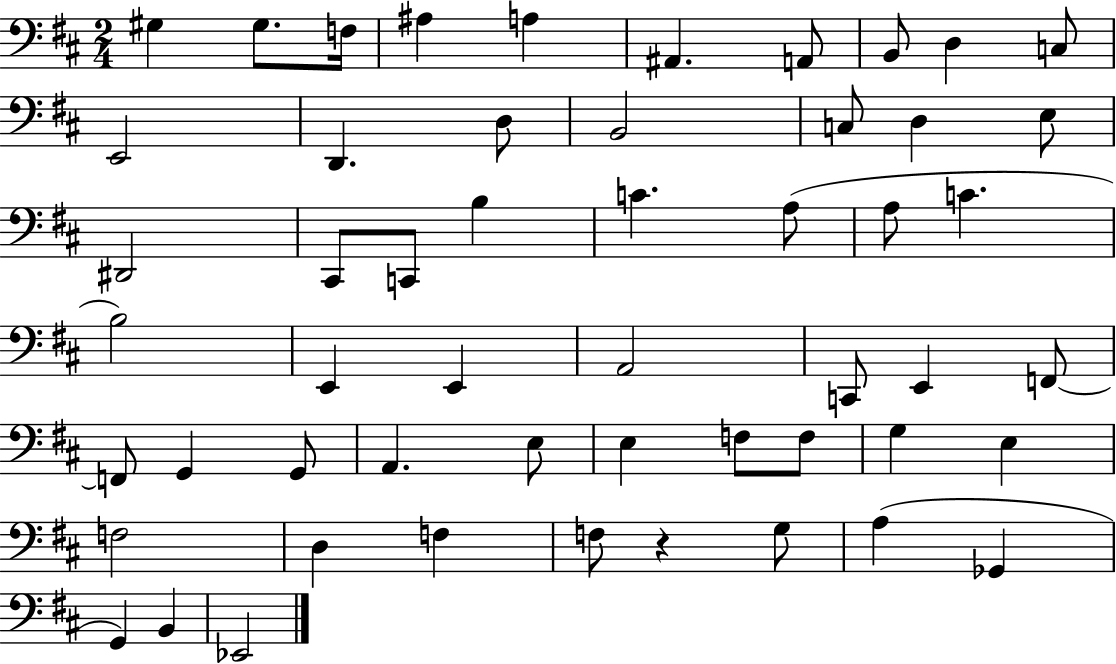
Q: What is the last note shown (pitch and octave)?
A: Eb2